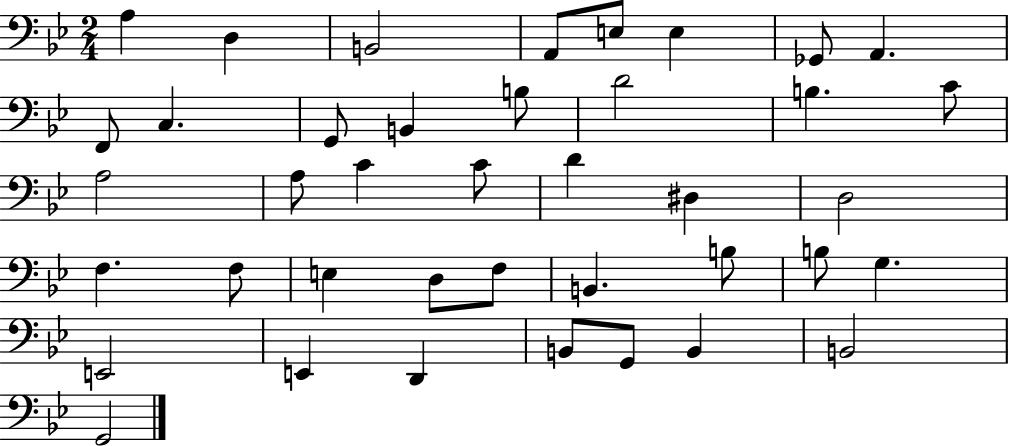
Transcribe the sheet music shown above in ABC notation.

X:1
T:
M:2/4
L:1/8
K:Bb clef=bass
A,2 D,2 | =B,,4 | A,, =E, =E,2 | _G,, A,,3 |
F,, C,3 | G,, =B,,2 =B, | D4 | =B,3 C |
A,4 | A, C2 C | D2 ^D,2 | D,4 |
F,3 F, | =E,2 D, F, | =B,,3 =B, | =B, G,3 |
=E,,4 | =E,,2 D,,2 | =B,, G,, =B,,2 | =B,,4 |
G,,4 |]